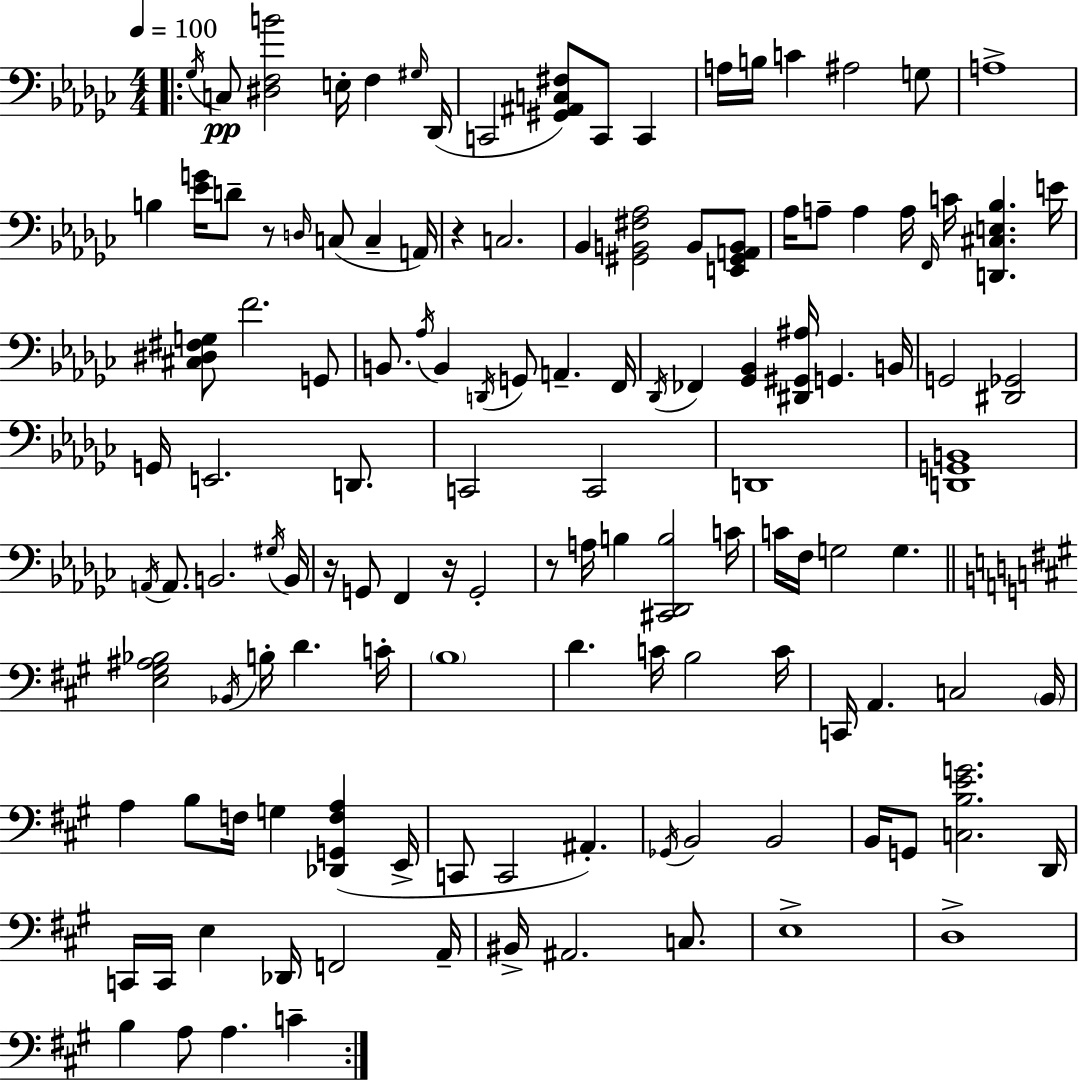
X:1
T:
M:4/4
L:1/8
Q:1/4=100
K:Ebm clef=bass
|: {/G,/2} !pp!=C, [^D,F,=B]4 .=E,/2 F,2 {^G,/2} (_D,,/2 | =C,,4 [^G,,^A,,=C,^F,]) =C,, =C,,2 | =A,/2 =B,/2 =C2 ^A,4 =G, | !accent!=A,8 |
=B,2 [E=G]/2 !tenuto!=D z {=D,/2} (=C, !tenuto!=C,2 =A,,/2) | z2 =C,6 | B,,2 [^G,,=B,,^F,A,]4 =B,, [=E,,^G,,=A,,=B,,] | A,/2 !tenuto!=A, =A,2 =A,/2 {F,,/2} =C/2 [=D,,^C,=E,B,]3 =E/2 |
[^C,^D,^F,=G,] =F6 =G,, | =B,,3/2 {/A,/2} =B,,2 {/=D,,/2} =G,, !tenuto!=A,,3 F,,/2 | {/D,,/2} _F,,2 [G,,B,,]2 [^D,,^G,,^A,]/2 =G,,3 =B,,/2 | =G,,4 [^D,,_G,,]4 |
=G,,/2 =E,,6 =D,,3/2 | =C,,4 =C,,4 | =D,,8 | [=D,,=G,,=B,,]8 |
{/=A,,/2} =A,,3/2 =B,,6 {/^G,/2} =B,,/2 | z/2 =G,, F,,2 z/2 .=G,,4 | z =A,/2 =B,2 [^C,,D,,=B,]4 =C/2 | =C/2 F,/2 =G,4 =G,3 ||
K:A clef=bass
[E,G,^A,_B,]4 {/_B,,/2} .=B,/2 D3 .=C/2 | B,8 | D3 =C/2 B,4 =C/2 | =C,,/2 A,,3 =C,4 B,,/2 |
A,2 B, =F,/2 =G,2 ([_D,,=G,,=F,A,]2 !accent!E,,/2 | =C,, =C,,4 .^A,,3) | {/_G,,/2} B,,4 B,,4 | B,,/2 =G,, [=C,B,E=G]6 D,,/2 |
=C,,/2 =C,,/2 E,2 _D,,/2 =F,,4 !tenuto!A,,/2 | !accent!^B,,/2 ^A,,6 =C,3/2 | !accent!E,8 | !accent!D,8 |
B,2 A, A,3 !tenuto!=C2 :|